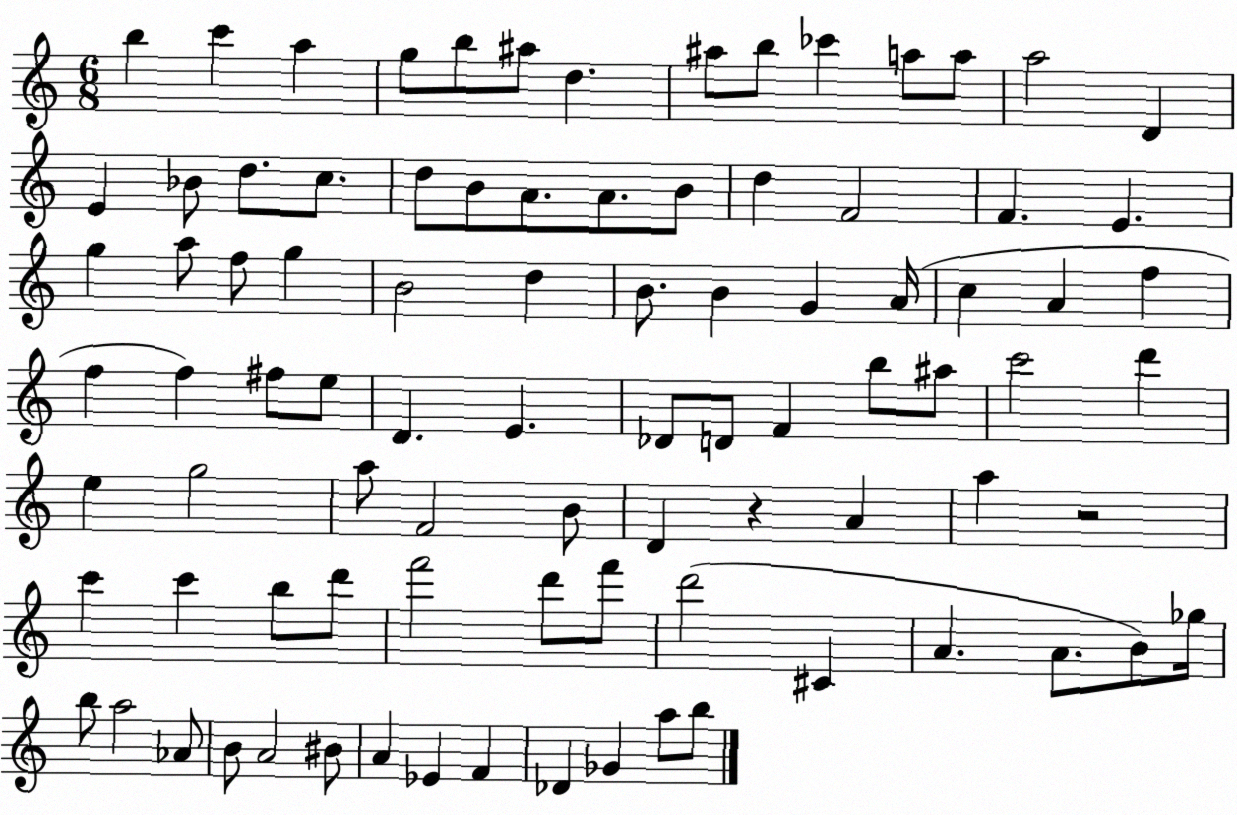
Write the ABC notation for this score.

X:1
T:
M:6/8
L:1/8
K:C
b2 c'2 a2 | g b ^a d3 | ^a b _c'2 =a =a | a4 D2 |
E2 _B d3/2 c3/2 | d B A3/2 A3/2 B | d2 F4 | F3 E3 |
g2 a f g2 | B4 d2 | B3/2 B2 G2 (A/2 | c2 A2 f2 |
f2 f2) ^f e | D3 E3 | _D =D F2 b ^a | c'4 d'2 |
e2 g4 | a F4 B | D2 z2 A2 | a2 z4 |
c'2 c'2 b d' | f'4 d' f' | (d'4 ^C2 | A3 A3/2 B) _g/2 |
b a4 _A | B A4 ^B | A2 _E2 F2 | _D2 _G2 a b |]